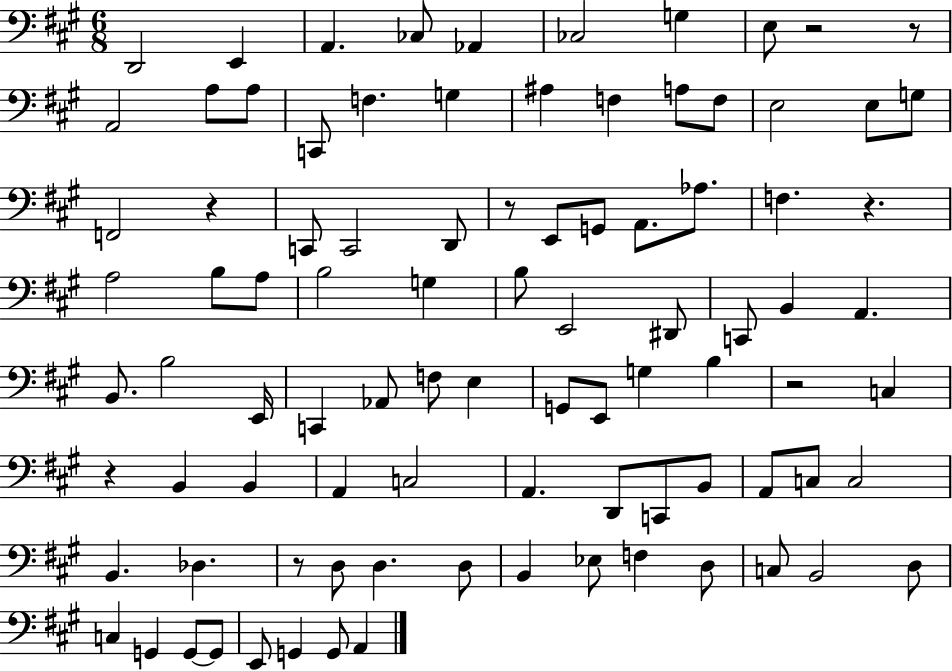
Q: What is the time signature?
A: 6/8